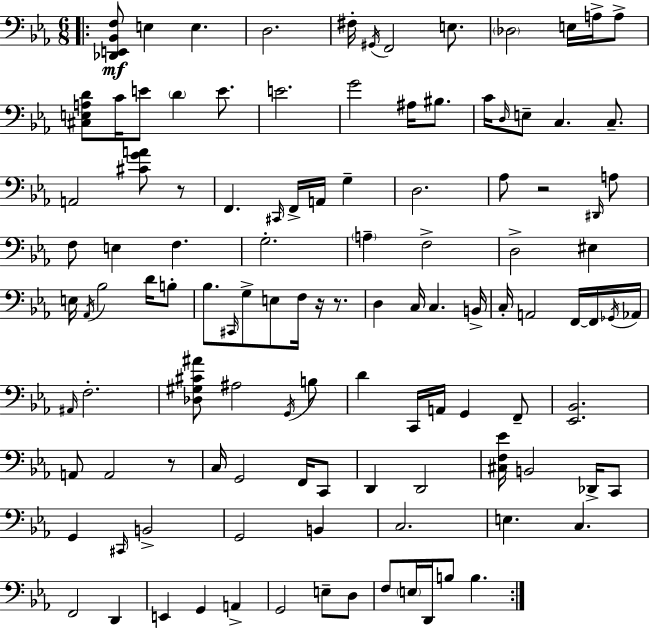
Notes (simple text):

[Db2,E2,Bb2,F3]/e E3/q E3/q. D3/h. F#3/s {G#2/s} F2/h E3/e. Db3/h E3/s A3/s A3/e [C#3,E3,A3,D4]/e C4/s E4/e D4/q E4/e. E4/h. G4/h A#3/s B#3/e. C4/s {D3/s} E3/e C3/q. C3/e. A2/h [C#4,G4,A4]/e R/e F2/q. {C#2/s} F2/s A2/s G3/q D3/h. Ab3/e R/h {D#2/s} A3/e F3/e E3/q F3/q. G3/h. A3/q F3/h D3/h E#3/q E3/s {Ab2/s} Bb3/h D4/s B3/e Bb3/e. {C#2/s} G3/e E3/e F3/s R/s R/e. D3/q C3/s C3/q. B2/s C3/s A2/h F2/s F2/s {Gb2/s} Ab2/s {A#2/s} F3/h. [Db3,G#3,C#4,A#4]/e A#3/h {G2/s} B3/e D4/q C2/s A2/s G2/q F2/e [Eb2,Bb2]/h. A2/e A2/h R/e C3/s G2/h F2/s C2/e D2/q D2/h [C#3,F3,Eb4]/s B2/h Db2/s C2/e G2/q {C#2/s} B2/h G2/h B2/q C3/h. E3/q. C3/q. F2/h D2/q E2/q G2/q A2/q G2/h E3/e D3/e F3/e E3/s D2/s B3/e B3/q.